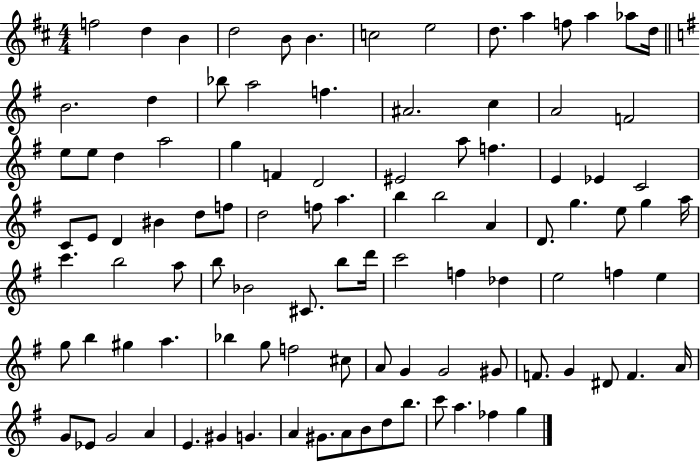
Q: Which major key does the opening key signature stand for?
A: D major